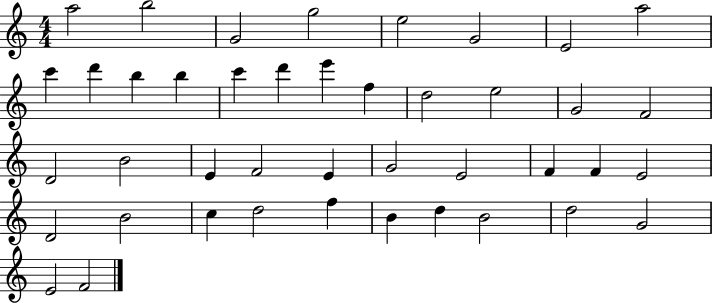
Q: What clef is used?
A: treble